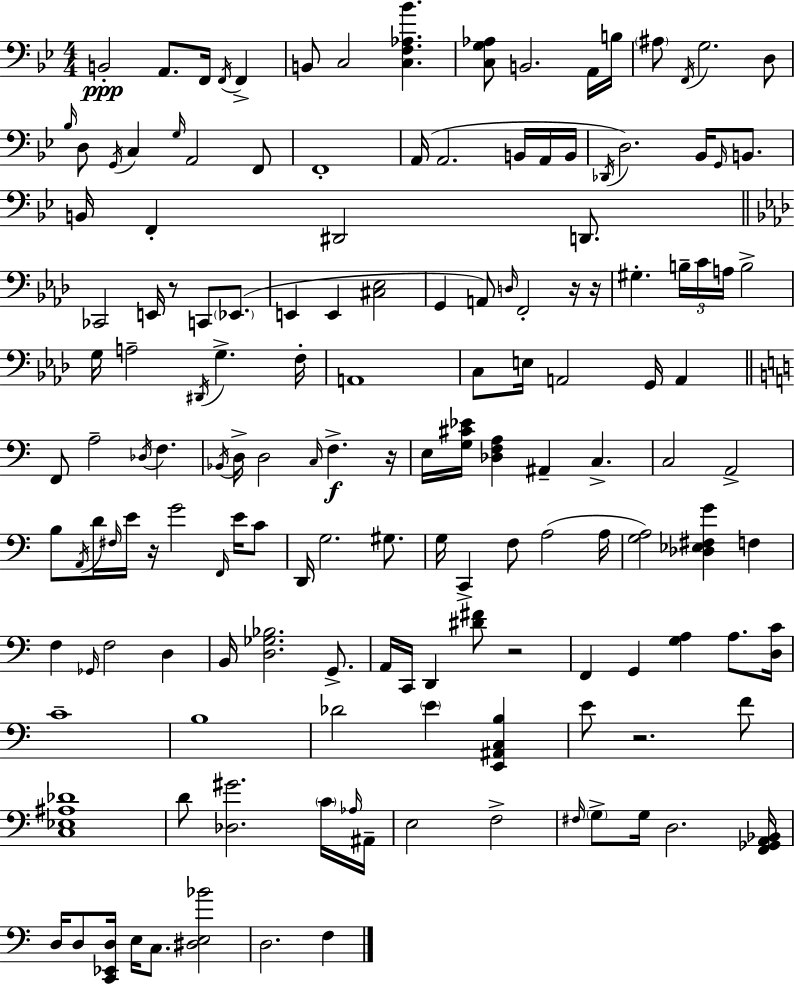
{
  \clef bass
  \numericTimeSignature
  \time 4/4
  \key g \minor
  b,2-.\ppp a,8. f,16 \acciaccatura { f,16 } f,4-> | b,8 c2 <c f aes bes'>4. | <c g aes>8 b,2. a,16 b16 | \parenthesize ais8 \acciaccatura { f,16 } g2. d8 | \break \grace { bes16 } d8 \acciaccatura { g,16 } c4 \grace { g16 } a,2 f,8 | f,1-. | a,16( a,2. b,16 a,16 b,16 | \acciaccatura { des,16 }) d2. bes,16 \grace { g,16 } b,8. | \break b,16 f,4-. dis,2 d,8. | \bar "||" \break \key f \minor ces,2 e,16 r8 c,8 \parenthesize ees,8.( | e,4 e,4 <cis ees>2 | g,4 a,8) \grace { d16 } f,2-. r16 r16 | gis4.-. \tuplet 3/2 { b16-- c'16 a16 } b2-> | \break g16 a2-- \acciaccatura { dis,16 } g4.-> f16-. | a,1 | c8 e16 a,2 g,16 a,4 | \bar "||" \break \key c \major f,8 a2-- \acciaccatura { des16 } f4. | \acciaccatura { bes,16 } d16-> d2 \grace { c16 } f4.->\f r16 | e16 <g cis' ees'>16 <des f a>4 ais,4-- c4.-> | c2 a,2-> | \break b8 \acciaccatura { a,16 } d'16 \grace { fis16 } e'16 r16 g'2 \grace { f,16 } e'16 c'8 | d,16 g2. gis8. | g16 c,4-> f8 a2( a16 | <g a>2) <des ees fis g'>4 f4 | \break f4 \grace { ges,16 } f2 d4 | b,16 <d ges bes>2. g,8.-> | a,16 c,16 d,4 <dis' fis'>8 r2 | f,4 g,4 <g a>4 a8. <d c'>16 | \break c'1-- | b1 | des'2 \parenthesize e'4 <e, ais, c b>4 | e'8 r2. f'8 | \break <c ees ais des'>1 | d'8 <des gis'>2. \parenthesize c'16 \grace { aes16 } ais,16-- | e2 f2-> | \grace { fis16 } \parenthesize g8-> g16 d2. <f, ges, a, bes,>16 | \break d16 d8 <c, ees, d>16 e16 c8. <dis e bes'>2 | d2. f4 | \bar "|."
}